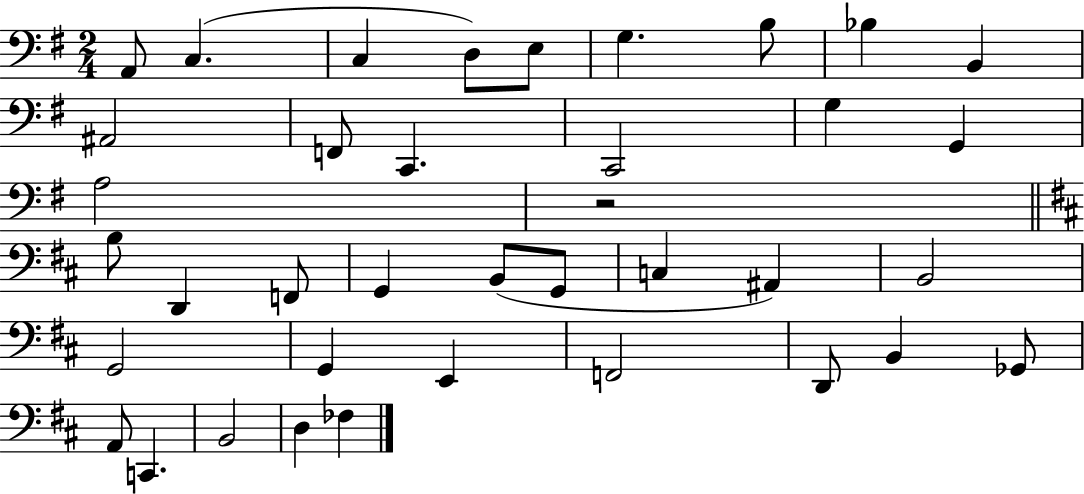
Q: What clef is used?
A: bass